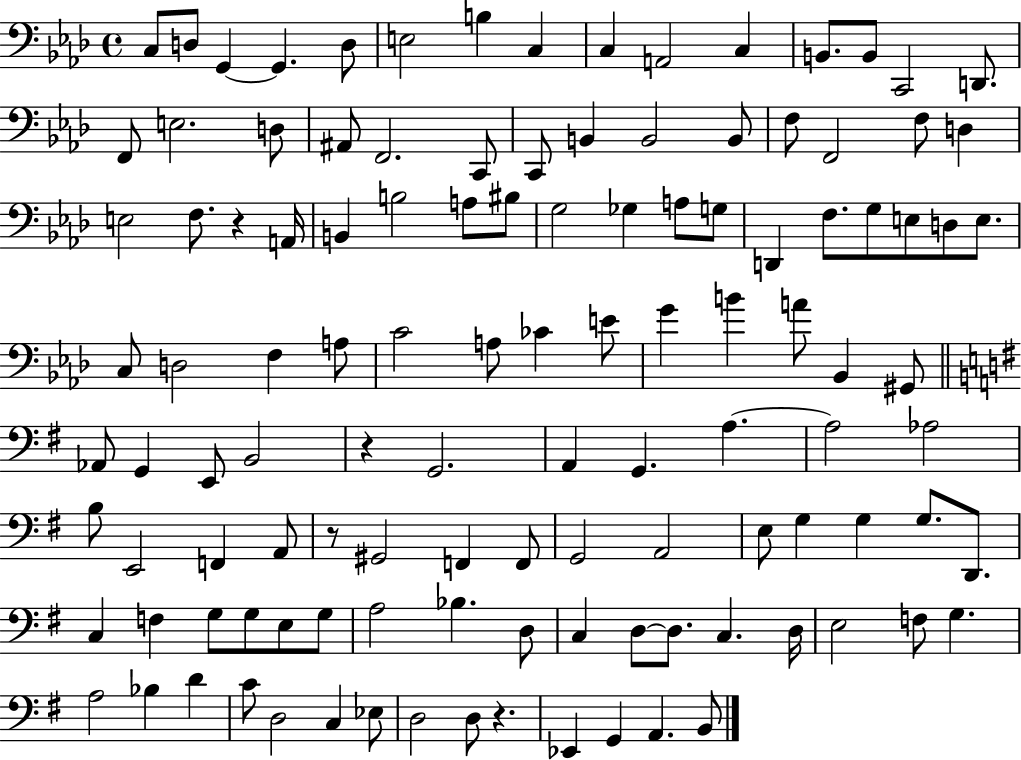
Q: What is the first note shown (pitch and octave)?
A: C3